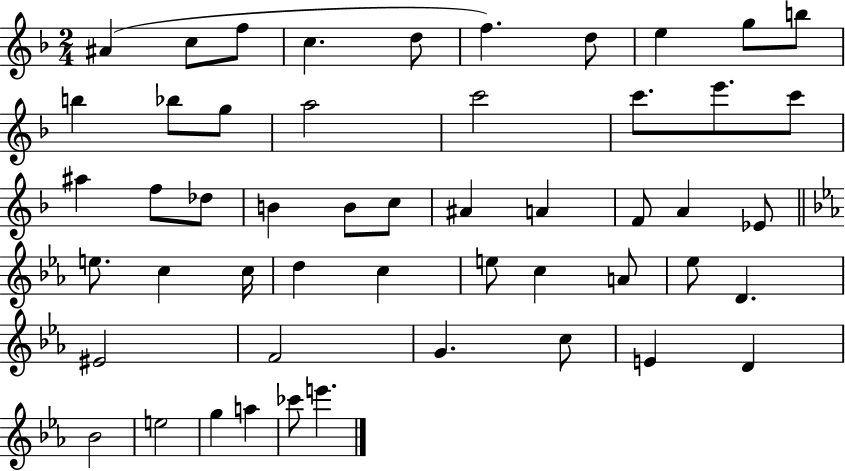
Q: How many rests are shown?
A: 0